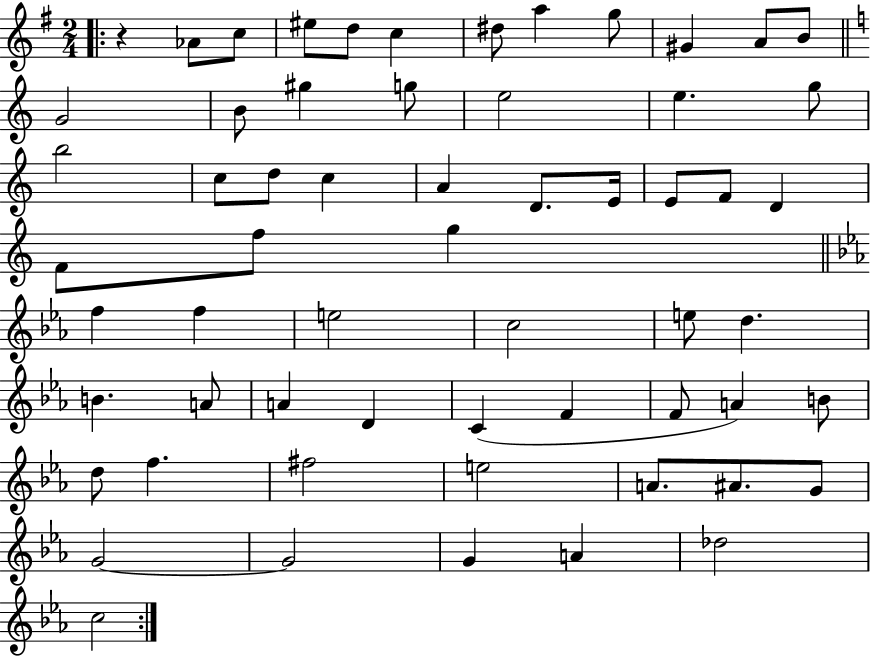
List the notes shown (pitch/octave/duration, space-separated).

R/q Ab4/e C5/e E#5/e D5/e C5/q D#5/e A5/q G5/e G#4/q A4/e B4/e G4/h B4/e G#5/q G5/e E5/h E5/q. G5/e B5/h C5/e D5/e C5/q A4/q D4/e. E4/s E4/e F4/e D4/q F4/e F5/e G5/q F5/q F5/q E5/h C5/h E5/e D5/q. B4/q. A4/e A4/q D4/q C4/q F4/q F4/e A4/q B4/e D5/e F5/q. F#5/h E5/h A4/e. A#4/e. G4/e G4/h G4/h G4/q A4/q Db5/h C5/h